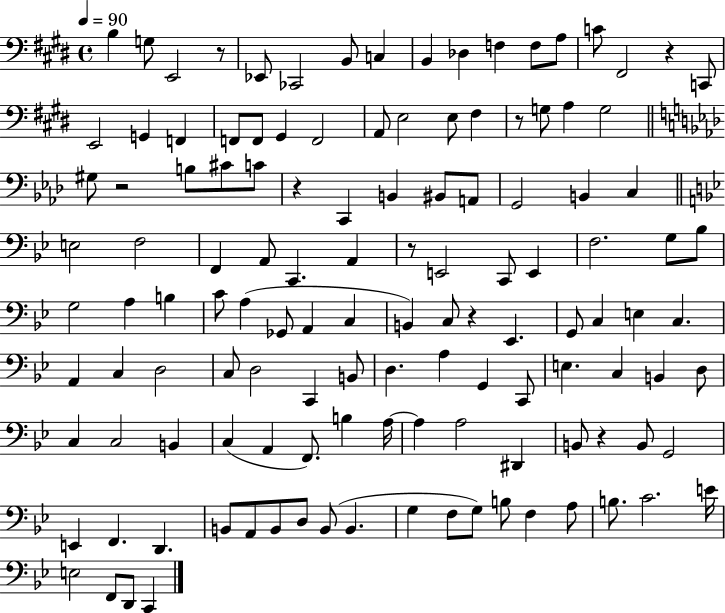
X:1
T:
M:C
L:1/8
Q:1/4=90
K:E clef=bass
B,2 =G, E,,4 z | _E,, _C,,4 B,, =C,2 | B,,2 _D,2 =F,2 =F, A, | =C F,,4 z2 =C,, |
E,,4 =G,,2 =F,,2 | =F,, =F,, G,,2 =F,,4 | A,, E,4 E, F,2 | z =G, A,2 =G,4 ||
K:Ab clef=bass
^G, z4 =B, ^C =C | z2 C,,2 =B,,2 ^B,, =A,, | G,,4 =B,,2 C,2 ||
K:Gm clef=bass
=E,4 F,4 | F,,2 A,, C,,3 A,,2 | z =E,,4 C,, =E,,2 | F,6 G, B, |
G,4 A,2 =B,2 | C (A,2 _G,, A,,2 C,2 | =B,,2) C, z2 E,,3 | G,, C,2 =E,2 C,3 |
A,,2 C,2 D,4 | C, D,4 C,,2 =B,, | D,3 A,2 G,,2 C,, | =E,3 C,2 =B,,2 D, |
C,2 C,4 =B,,2 | (C,2 A,,2 F,,3/2) =B,2 A,/2- | A,2 A,4 ^D,,2 | =B,, z2 =B,, G,,4 |
=E,,2 F,,3 D,,3 | =B,, A,, =B,, D, (=B,, =B,,3 | G,2 F, G,) =B, F,2 A, | =B,3/2 C6 =E/2 |
=E,4 F,, D,, C,,2 |]